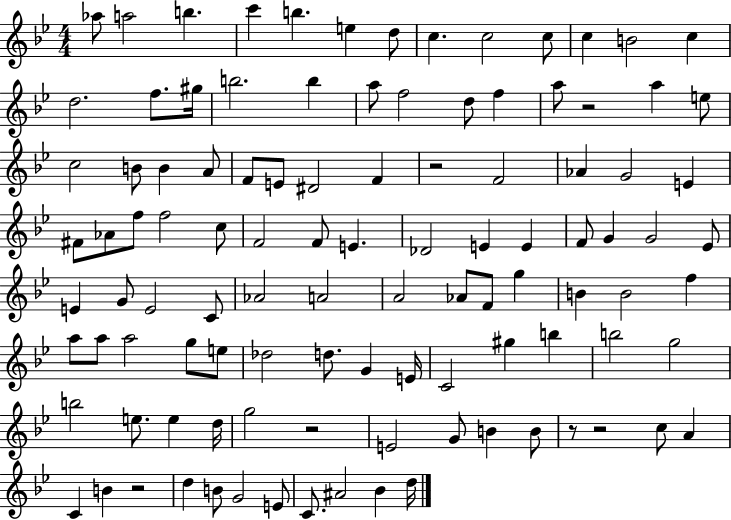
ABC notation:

X:1
T:
M:4/4
L:1/8
K:Bb
_a =a4 =b3 | c'2 =b3 =e2 d | c3 c4 c | c2 =B4 c2 |
d6 f3/2 ^g/2 | =b6 =b2 | a f4 d f2 | a z4 a2 =e |
c4 =B =B2 A | F =E ^D4 F2 | z4 F4 | _A2 G4 =E2 |
^F _A =f =f4 c | F4 F =E3 | _D4 =E2 =E2 | F G2 G4 E |
=E2 G =E4 C | _A4 =A4 | A4 _A F g2 | =B2 =B4 f2 |
a a a4 g =e | _d4 =d3/2 G2 =E/2 | C4 ^g2 =b2 | =b4 g4 |
=b4 =e3/2 =e2 d/2 | g4 z4 | =E4 G =B2 =B | z z4 c A2 |
C2 =B2 z4 | d2 =B G4 =E | C3/2 ^A4 B2 d/2 |]